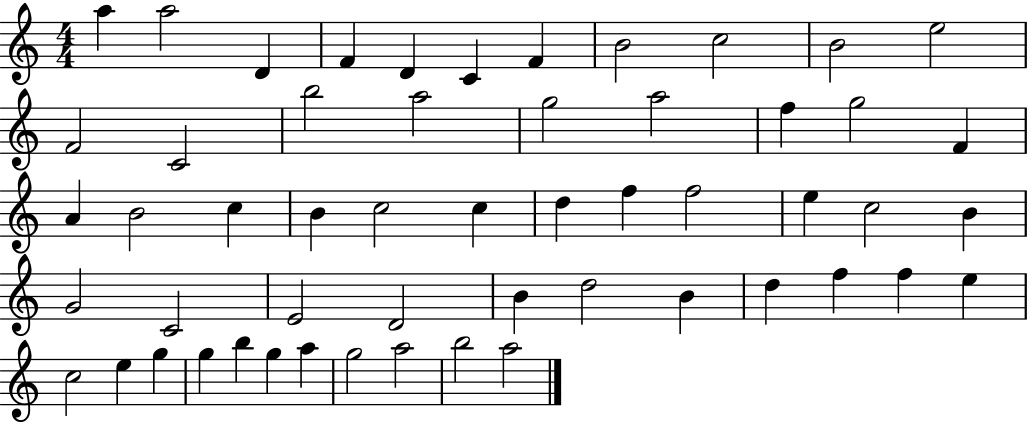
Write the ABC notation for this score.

X:1
T:
M:4/4
L:1/8
K:C
a2 a4 D2 | F2 D2 C2 F2 | B4 c4 | B4 e4 |
F4 C4 | b4 a4 | g4 a4 | f2 g4 F2 |
A2 B4 c2 | B2 c4 c2 | d2 f2 f4 | e2 c4 B2 |
G4 C4 | E4 D4 | B2 d4 B2 | d2 f2 f2 e2 |
c4 e2 g2 | g2 b2 g2 a2 | g4 a4 | b4 a4 |]